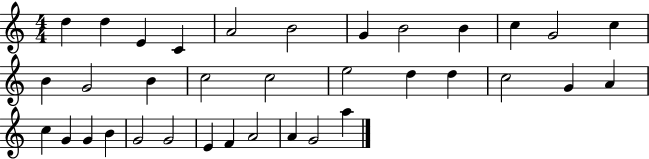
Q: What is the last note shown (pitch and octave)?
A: A5